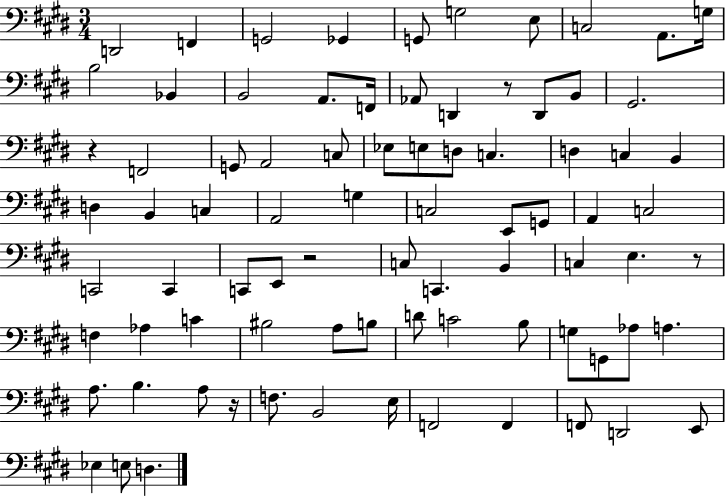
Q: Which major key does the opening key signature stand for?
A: E major